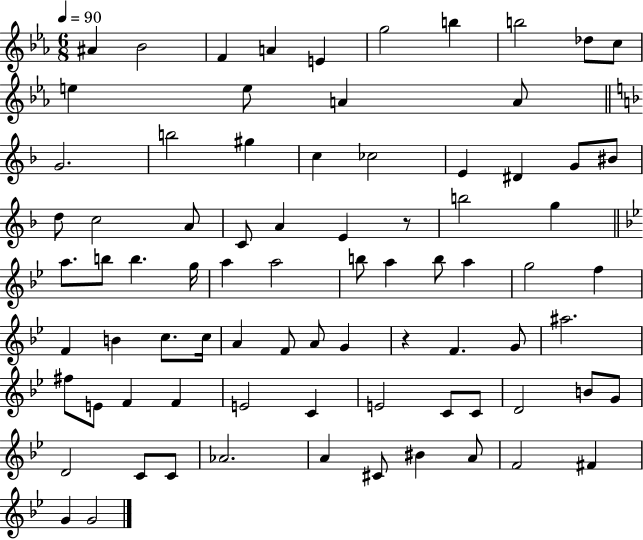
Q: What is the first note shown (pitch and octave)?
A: A#4